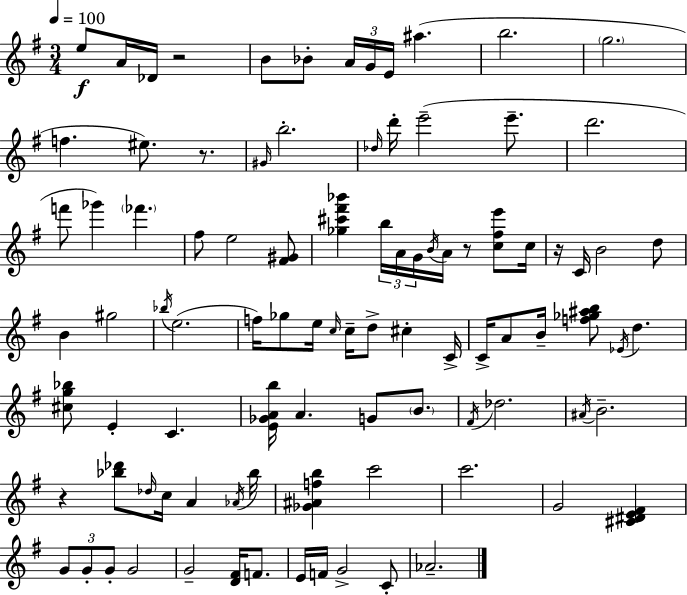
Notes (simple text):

E5/e A4/s Db4/s R/h B4/e Bb4/e 3(A4/s G4/s E4/s) A#5/q. B5/h. G5/h. F5/q. E#5/e. R/e. {G#4/s} B5/h. {Db5/s} D6/s E6/h E6/e. D6/h. F6/e Gb6/q Fb6/q. F#5/e E5/h [F#4,G#4]/e [Gb5,C#6,F#6,Bb6]/q 3(B5/s A4/s G4/s) {B4/s} A4/s R/e [C5,F#5,E6]/e C5/s R/s C4/s B4/h D5/e B4/q G#5/h {Bb5/s} E5/h. F5/s Gb5/e E5/s {C5/s} C5/s D5/e C#5/q C4/s C4/s A4/e B4/s [F5,Gb5,A#5,B5]/e {Eb4/s} D5/q. [C#5,G5,Bb5]/e E4/q C4/q. [E4,Gb4,A4,B5]/s A4/q. G4/e B4/e. {F#4/s} Db5/h. {A#4/s} B4/h. R/q [Bb5,Db6]/e {Db5/s} C5/s A4/q {Ab4/s} Bb5/s [Gb4,A#4,F5,B5]/q C6/h C6/h. G4/h [C#4,D#4,E4,F#4]/q 3(G4/e G4/e G4/e) G4/h G4/h [D4,F#4]/s F4/e. E4/s F4/s G4/h C4/e Ab4/h.